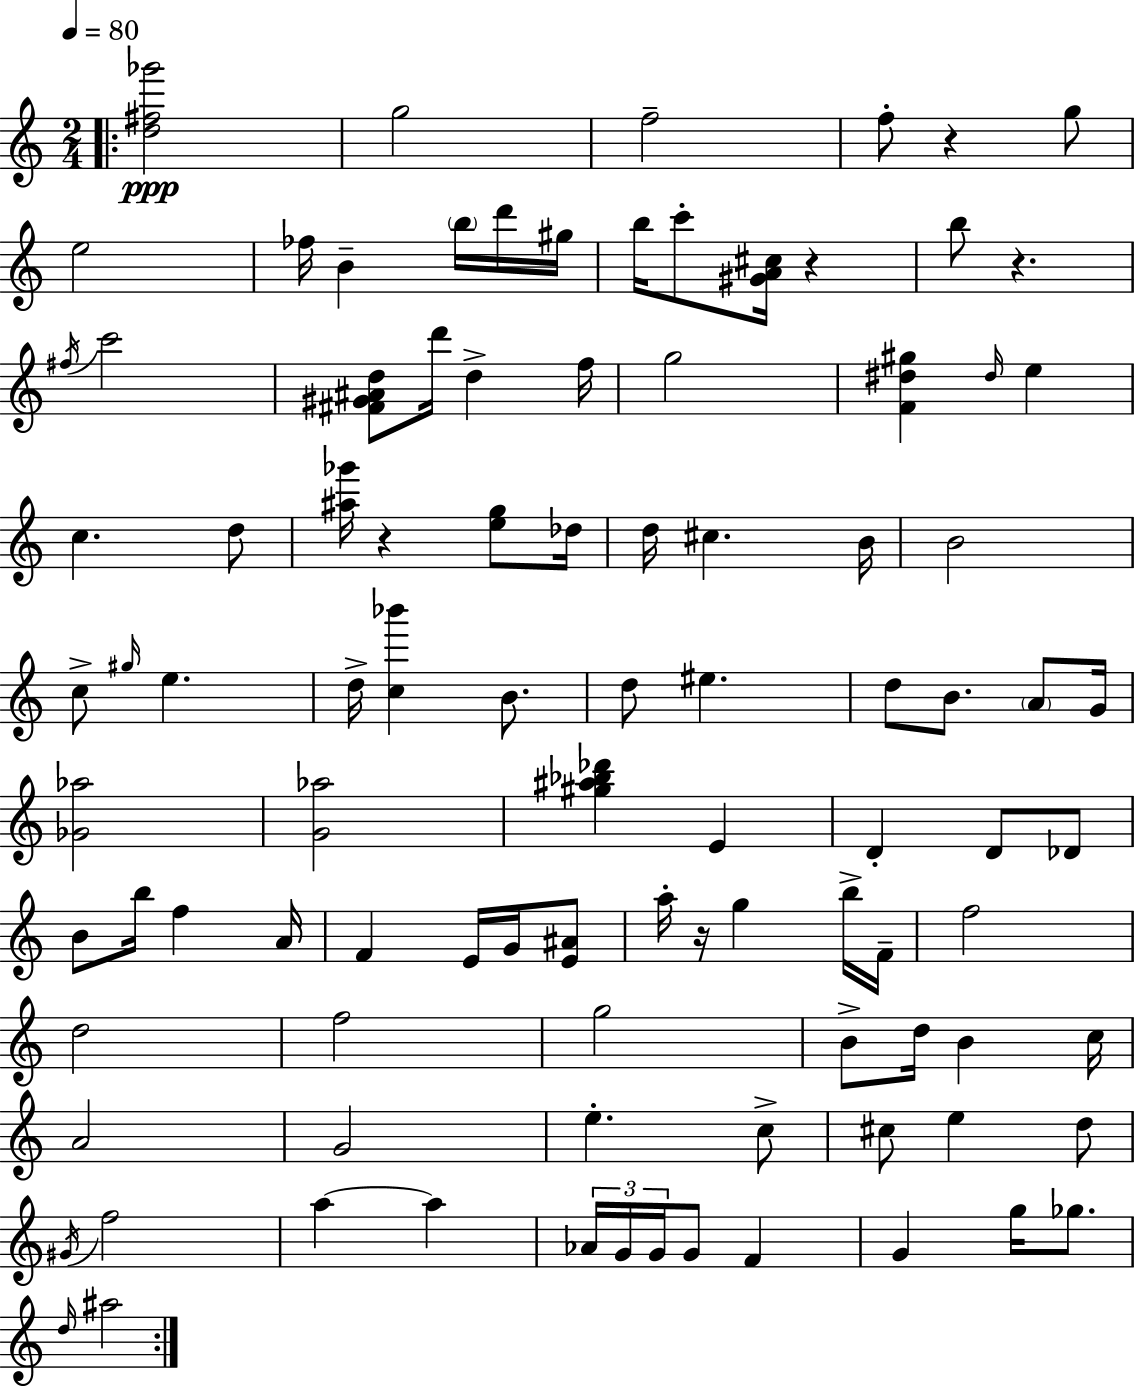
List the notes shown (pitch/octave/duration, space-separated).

[D5,F#5,Gb6]/h G5/h F5/h F5/e R/q G5/e E5/h Fb5/s B4/q B5/s D6/s G#5/s B5/s C6/e [G#4,A4,C#5]/s R/q B5/e R/q. {F#5/s} C6/h [F#4,G#4,A#4,D5]/e D6/s D5/q F5/s G5/h [F4,D#5,G#5]/q {D#5/s} E5/q C5/q. D5/e [A#5,Gb6]/s R/q [E5,G5]/e Db5/s D5/s C#5/q. B4/s B4/h C5/e {G#5/s} E5/q. D5/s [C5,Bb6]/q B4/e. D5/e E#5/q. D5/e B4/e. A4/e G4/s [Gb4,Ab5]/h [G4,Ab5]/h [G#5,A#5,Bb5,Db6]/q E4/q D4/q D4/e Db4/e B4/e B5/s F5/q A4/s F4/q E4/s G4/s [E4,A#4]/e A5/s R/s G5/q B5/s F4/s F5/h D5/h F5/h G5/h B4/e D5/s B4/q C5/s A4/h G4/h E5/q. C5/e C#5/e E5/q D5/e {G#4/s} F5/h A5/q A5/q 3(Ab4/s G4/s G4/s) G4/e F4/q G4/q G5/s Gb5/e. {D5/s} A#5/h